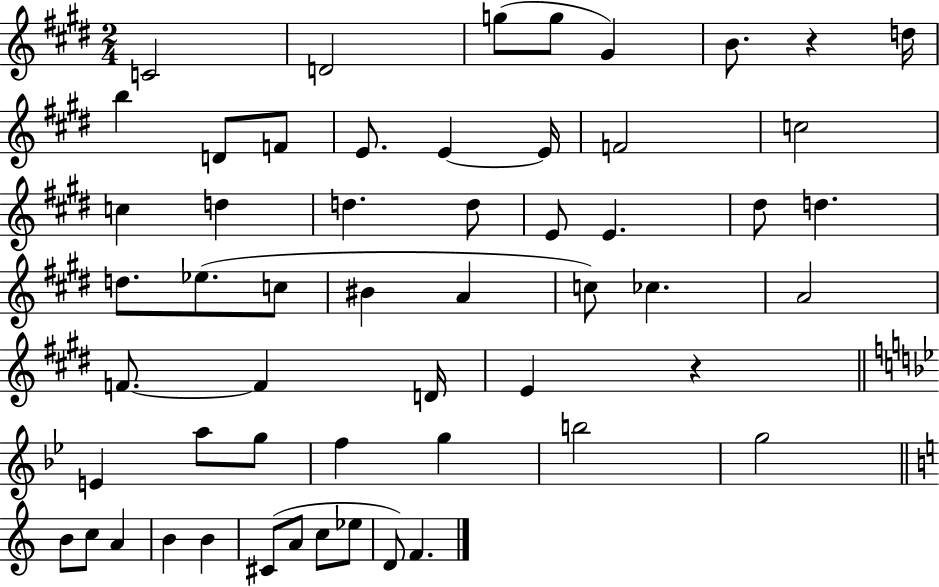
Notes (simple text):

C4/h D4/h G5/e G5/e G#4/q B4/e. R/q D5/s B5/q D4/e F4/e E4/e. E4/q E4/s F4/h C5/h C5/q D5/q D5/q. D5/e E4/e E4/q. D#5/e D5/q. D5/e. Eb5/e. C5/e B#4/q A4/q C5/e Cb5/q. A4/h F4/e. F4/q D4/s E4/q R/q E4/q A5/e G5/e F5/q G5/q B5/h G5/h B4/e C5/e A4/q B4/q B4/q C#4/e A4/e C5/e Eb5/e D4/e F4/q.